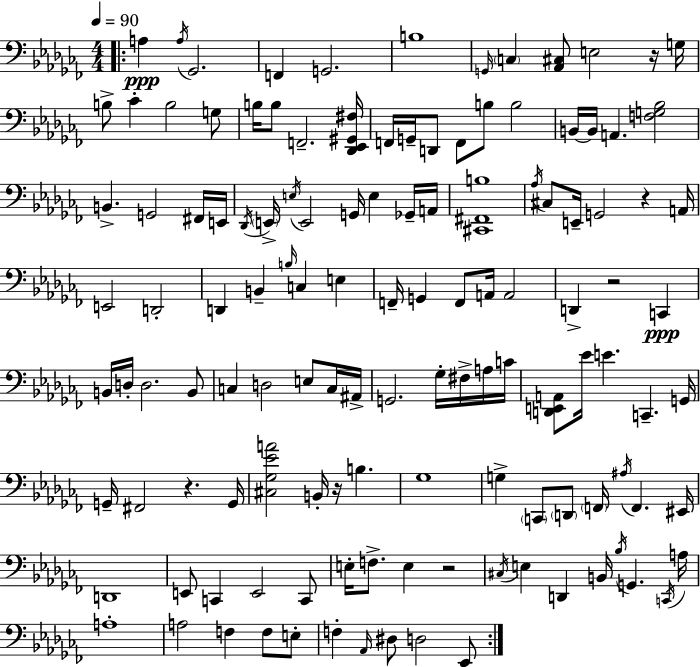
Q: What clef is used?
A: bass